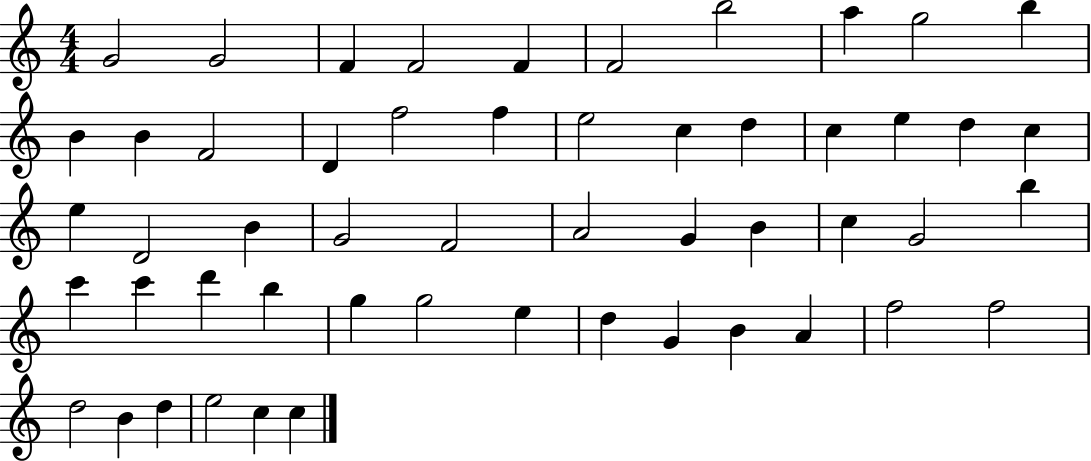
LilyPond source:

{
  \clef treble
  \numericTimeSignature
  \time 4/4
  \key c \major
  g'2 g'2 | f'4 f'2 f'4 | f'2 b''2 | a''4 g''2 b''4 | \break b'4 b'4 f'2 | d'4 f''2 f''4 | e''2 c''4 d''4 | c''4 e''4 d''4 c''4 | \break e''4 d'2 b'4 | g'2 f'2 | a'2 g'4 b'4 | c''4 g'2 b''4 | \break c'''4 c'''4 d'''4 b''4 | g''4 g''2 e''4 | d''4 g'4 b'4 a'4 | f''2 f''2 | \break d''2 b'4 d''4 | e''2 c''4 c''4 | \bar "|."
}